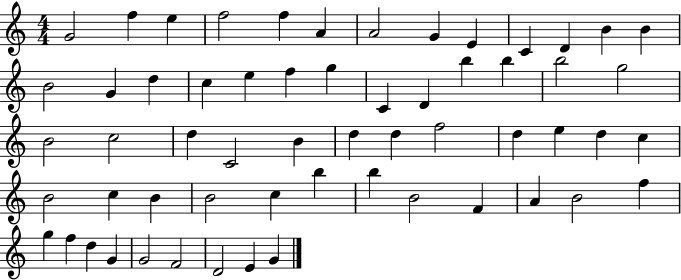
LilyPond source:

{
  \clef treble
  \numericTimeSignature
  \time 4/4
  \key c \major
  g'2 f''4 e''4 | f''2 f''4 a'4 | a'2 g'4 e'4 | c'4 d'4 b'4 b'4 | \break b'2 g'4 d''4 | c''4 e''4 f''4 g''4 | c'4 d'4 b''4 b''4 | b''2 g''2 | \break b'2 c''2 | d''4 c'2 b'4 | d''4 d''4 f''2 | d''4 e''4 d''4 c''4 | \break b'2 c''4 b'4 | b'2 c''4 b''4 | b''4 b'2 f'4 | a'4 b'2 f''4 | \break g''4 f''4 d''4 g'4 | g'2 f'2 | d'2 e'4 g'4 | \bar "|."
}